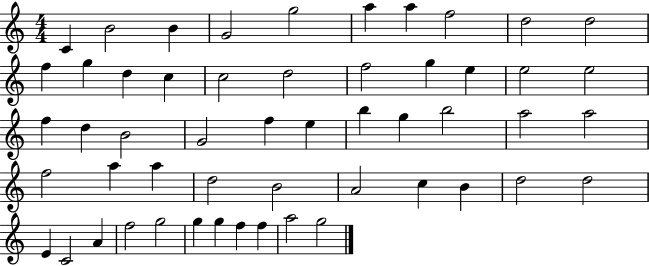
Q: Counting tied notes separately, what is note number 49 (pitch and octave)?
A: G5